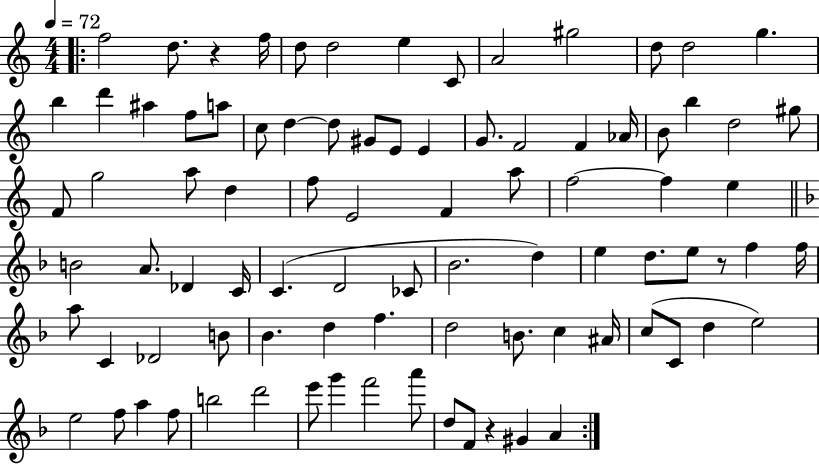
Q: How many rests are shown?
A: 3